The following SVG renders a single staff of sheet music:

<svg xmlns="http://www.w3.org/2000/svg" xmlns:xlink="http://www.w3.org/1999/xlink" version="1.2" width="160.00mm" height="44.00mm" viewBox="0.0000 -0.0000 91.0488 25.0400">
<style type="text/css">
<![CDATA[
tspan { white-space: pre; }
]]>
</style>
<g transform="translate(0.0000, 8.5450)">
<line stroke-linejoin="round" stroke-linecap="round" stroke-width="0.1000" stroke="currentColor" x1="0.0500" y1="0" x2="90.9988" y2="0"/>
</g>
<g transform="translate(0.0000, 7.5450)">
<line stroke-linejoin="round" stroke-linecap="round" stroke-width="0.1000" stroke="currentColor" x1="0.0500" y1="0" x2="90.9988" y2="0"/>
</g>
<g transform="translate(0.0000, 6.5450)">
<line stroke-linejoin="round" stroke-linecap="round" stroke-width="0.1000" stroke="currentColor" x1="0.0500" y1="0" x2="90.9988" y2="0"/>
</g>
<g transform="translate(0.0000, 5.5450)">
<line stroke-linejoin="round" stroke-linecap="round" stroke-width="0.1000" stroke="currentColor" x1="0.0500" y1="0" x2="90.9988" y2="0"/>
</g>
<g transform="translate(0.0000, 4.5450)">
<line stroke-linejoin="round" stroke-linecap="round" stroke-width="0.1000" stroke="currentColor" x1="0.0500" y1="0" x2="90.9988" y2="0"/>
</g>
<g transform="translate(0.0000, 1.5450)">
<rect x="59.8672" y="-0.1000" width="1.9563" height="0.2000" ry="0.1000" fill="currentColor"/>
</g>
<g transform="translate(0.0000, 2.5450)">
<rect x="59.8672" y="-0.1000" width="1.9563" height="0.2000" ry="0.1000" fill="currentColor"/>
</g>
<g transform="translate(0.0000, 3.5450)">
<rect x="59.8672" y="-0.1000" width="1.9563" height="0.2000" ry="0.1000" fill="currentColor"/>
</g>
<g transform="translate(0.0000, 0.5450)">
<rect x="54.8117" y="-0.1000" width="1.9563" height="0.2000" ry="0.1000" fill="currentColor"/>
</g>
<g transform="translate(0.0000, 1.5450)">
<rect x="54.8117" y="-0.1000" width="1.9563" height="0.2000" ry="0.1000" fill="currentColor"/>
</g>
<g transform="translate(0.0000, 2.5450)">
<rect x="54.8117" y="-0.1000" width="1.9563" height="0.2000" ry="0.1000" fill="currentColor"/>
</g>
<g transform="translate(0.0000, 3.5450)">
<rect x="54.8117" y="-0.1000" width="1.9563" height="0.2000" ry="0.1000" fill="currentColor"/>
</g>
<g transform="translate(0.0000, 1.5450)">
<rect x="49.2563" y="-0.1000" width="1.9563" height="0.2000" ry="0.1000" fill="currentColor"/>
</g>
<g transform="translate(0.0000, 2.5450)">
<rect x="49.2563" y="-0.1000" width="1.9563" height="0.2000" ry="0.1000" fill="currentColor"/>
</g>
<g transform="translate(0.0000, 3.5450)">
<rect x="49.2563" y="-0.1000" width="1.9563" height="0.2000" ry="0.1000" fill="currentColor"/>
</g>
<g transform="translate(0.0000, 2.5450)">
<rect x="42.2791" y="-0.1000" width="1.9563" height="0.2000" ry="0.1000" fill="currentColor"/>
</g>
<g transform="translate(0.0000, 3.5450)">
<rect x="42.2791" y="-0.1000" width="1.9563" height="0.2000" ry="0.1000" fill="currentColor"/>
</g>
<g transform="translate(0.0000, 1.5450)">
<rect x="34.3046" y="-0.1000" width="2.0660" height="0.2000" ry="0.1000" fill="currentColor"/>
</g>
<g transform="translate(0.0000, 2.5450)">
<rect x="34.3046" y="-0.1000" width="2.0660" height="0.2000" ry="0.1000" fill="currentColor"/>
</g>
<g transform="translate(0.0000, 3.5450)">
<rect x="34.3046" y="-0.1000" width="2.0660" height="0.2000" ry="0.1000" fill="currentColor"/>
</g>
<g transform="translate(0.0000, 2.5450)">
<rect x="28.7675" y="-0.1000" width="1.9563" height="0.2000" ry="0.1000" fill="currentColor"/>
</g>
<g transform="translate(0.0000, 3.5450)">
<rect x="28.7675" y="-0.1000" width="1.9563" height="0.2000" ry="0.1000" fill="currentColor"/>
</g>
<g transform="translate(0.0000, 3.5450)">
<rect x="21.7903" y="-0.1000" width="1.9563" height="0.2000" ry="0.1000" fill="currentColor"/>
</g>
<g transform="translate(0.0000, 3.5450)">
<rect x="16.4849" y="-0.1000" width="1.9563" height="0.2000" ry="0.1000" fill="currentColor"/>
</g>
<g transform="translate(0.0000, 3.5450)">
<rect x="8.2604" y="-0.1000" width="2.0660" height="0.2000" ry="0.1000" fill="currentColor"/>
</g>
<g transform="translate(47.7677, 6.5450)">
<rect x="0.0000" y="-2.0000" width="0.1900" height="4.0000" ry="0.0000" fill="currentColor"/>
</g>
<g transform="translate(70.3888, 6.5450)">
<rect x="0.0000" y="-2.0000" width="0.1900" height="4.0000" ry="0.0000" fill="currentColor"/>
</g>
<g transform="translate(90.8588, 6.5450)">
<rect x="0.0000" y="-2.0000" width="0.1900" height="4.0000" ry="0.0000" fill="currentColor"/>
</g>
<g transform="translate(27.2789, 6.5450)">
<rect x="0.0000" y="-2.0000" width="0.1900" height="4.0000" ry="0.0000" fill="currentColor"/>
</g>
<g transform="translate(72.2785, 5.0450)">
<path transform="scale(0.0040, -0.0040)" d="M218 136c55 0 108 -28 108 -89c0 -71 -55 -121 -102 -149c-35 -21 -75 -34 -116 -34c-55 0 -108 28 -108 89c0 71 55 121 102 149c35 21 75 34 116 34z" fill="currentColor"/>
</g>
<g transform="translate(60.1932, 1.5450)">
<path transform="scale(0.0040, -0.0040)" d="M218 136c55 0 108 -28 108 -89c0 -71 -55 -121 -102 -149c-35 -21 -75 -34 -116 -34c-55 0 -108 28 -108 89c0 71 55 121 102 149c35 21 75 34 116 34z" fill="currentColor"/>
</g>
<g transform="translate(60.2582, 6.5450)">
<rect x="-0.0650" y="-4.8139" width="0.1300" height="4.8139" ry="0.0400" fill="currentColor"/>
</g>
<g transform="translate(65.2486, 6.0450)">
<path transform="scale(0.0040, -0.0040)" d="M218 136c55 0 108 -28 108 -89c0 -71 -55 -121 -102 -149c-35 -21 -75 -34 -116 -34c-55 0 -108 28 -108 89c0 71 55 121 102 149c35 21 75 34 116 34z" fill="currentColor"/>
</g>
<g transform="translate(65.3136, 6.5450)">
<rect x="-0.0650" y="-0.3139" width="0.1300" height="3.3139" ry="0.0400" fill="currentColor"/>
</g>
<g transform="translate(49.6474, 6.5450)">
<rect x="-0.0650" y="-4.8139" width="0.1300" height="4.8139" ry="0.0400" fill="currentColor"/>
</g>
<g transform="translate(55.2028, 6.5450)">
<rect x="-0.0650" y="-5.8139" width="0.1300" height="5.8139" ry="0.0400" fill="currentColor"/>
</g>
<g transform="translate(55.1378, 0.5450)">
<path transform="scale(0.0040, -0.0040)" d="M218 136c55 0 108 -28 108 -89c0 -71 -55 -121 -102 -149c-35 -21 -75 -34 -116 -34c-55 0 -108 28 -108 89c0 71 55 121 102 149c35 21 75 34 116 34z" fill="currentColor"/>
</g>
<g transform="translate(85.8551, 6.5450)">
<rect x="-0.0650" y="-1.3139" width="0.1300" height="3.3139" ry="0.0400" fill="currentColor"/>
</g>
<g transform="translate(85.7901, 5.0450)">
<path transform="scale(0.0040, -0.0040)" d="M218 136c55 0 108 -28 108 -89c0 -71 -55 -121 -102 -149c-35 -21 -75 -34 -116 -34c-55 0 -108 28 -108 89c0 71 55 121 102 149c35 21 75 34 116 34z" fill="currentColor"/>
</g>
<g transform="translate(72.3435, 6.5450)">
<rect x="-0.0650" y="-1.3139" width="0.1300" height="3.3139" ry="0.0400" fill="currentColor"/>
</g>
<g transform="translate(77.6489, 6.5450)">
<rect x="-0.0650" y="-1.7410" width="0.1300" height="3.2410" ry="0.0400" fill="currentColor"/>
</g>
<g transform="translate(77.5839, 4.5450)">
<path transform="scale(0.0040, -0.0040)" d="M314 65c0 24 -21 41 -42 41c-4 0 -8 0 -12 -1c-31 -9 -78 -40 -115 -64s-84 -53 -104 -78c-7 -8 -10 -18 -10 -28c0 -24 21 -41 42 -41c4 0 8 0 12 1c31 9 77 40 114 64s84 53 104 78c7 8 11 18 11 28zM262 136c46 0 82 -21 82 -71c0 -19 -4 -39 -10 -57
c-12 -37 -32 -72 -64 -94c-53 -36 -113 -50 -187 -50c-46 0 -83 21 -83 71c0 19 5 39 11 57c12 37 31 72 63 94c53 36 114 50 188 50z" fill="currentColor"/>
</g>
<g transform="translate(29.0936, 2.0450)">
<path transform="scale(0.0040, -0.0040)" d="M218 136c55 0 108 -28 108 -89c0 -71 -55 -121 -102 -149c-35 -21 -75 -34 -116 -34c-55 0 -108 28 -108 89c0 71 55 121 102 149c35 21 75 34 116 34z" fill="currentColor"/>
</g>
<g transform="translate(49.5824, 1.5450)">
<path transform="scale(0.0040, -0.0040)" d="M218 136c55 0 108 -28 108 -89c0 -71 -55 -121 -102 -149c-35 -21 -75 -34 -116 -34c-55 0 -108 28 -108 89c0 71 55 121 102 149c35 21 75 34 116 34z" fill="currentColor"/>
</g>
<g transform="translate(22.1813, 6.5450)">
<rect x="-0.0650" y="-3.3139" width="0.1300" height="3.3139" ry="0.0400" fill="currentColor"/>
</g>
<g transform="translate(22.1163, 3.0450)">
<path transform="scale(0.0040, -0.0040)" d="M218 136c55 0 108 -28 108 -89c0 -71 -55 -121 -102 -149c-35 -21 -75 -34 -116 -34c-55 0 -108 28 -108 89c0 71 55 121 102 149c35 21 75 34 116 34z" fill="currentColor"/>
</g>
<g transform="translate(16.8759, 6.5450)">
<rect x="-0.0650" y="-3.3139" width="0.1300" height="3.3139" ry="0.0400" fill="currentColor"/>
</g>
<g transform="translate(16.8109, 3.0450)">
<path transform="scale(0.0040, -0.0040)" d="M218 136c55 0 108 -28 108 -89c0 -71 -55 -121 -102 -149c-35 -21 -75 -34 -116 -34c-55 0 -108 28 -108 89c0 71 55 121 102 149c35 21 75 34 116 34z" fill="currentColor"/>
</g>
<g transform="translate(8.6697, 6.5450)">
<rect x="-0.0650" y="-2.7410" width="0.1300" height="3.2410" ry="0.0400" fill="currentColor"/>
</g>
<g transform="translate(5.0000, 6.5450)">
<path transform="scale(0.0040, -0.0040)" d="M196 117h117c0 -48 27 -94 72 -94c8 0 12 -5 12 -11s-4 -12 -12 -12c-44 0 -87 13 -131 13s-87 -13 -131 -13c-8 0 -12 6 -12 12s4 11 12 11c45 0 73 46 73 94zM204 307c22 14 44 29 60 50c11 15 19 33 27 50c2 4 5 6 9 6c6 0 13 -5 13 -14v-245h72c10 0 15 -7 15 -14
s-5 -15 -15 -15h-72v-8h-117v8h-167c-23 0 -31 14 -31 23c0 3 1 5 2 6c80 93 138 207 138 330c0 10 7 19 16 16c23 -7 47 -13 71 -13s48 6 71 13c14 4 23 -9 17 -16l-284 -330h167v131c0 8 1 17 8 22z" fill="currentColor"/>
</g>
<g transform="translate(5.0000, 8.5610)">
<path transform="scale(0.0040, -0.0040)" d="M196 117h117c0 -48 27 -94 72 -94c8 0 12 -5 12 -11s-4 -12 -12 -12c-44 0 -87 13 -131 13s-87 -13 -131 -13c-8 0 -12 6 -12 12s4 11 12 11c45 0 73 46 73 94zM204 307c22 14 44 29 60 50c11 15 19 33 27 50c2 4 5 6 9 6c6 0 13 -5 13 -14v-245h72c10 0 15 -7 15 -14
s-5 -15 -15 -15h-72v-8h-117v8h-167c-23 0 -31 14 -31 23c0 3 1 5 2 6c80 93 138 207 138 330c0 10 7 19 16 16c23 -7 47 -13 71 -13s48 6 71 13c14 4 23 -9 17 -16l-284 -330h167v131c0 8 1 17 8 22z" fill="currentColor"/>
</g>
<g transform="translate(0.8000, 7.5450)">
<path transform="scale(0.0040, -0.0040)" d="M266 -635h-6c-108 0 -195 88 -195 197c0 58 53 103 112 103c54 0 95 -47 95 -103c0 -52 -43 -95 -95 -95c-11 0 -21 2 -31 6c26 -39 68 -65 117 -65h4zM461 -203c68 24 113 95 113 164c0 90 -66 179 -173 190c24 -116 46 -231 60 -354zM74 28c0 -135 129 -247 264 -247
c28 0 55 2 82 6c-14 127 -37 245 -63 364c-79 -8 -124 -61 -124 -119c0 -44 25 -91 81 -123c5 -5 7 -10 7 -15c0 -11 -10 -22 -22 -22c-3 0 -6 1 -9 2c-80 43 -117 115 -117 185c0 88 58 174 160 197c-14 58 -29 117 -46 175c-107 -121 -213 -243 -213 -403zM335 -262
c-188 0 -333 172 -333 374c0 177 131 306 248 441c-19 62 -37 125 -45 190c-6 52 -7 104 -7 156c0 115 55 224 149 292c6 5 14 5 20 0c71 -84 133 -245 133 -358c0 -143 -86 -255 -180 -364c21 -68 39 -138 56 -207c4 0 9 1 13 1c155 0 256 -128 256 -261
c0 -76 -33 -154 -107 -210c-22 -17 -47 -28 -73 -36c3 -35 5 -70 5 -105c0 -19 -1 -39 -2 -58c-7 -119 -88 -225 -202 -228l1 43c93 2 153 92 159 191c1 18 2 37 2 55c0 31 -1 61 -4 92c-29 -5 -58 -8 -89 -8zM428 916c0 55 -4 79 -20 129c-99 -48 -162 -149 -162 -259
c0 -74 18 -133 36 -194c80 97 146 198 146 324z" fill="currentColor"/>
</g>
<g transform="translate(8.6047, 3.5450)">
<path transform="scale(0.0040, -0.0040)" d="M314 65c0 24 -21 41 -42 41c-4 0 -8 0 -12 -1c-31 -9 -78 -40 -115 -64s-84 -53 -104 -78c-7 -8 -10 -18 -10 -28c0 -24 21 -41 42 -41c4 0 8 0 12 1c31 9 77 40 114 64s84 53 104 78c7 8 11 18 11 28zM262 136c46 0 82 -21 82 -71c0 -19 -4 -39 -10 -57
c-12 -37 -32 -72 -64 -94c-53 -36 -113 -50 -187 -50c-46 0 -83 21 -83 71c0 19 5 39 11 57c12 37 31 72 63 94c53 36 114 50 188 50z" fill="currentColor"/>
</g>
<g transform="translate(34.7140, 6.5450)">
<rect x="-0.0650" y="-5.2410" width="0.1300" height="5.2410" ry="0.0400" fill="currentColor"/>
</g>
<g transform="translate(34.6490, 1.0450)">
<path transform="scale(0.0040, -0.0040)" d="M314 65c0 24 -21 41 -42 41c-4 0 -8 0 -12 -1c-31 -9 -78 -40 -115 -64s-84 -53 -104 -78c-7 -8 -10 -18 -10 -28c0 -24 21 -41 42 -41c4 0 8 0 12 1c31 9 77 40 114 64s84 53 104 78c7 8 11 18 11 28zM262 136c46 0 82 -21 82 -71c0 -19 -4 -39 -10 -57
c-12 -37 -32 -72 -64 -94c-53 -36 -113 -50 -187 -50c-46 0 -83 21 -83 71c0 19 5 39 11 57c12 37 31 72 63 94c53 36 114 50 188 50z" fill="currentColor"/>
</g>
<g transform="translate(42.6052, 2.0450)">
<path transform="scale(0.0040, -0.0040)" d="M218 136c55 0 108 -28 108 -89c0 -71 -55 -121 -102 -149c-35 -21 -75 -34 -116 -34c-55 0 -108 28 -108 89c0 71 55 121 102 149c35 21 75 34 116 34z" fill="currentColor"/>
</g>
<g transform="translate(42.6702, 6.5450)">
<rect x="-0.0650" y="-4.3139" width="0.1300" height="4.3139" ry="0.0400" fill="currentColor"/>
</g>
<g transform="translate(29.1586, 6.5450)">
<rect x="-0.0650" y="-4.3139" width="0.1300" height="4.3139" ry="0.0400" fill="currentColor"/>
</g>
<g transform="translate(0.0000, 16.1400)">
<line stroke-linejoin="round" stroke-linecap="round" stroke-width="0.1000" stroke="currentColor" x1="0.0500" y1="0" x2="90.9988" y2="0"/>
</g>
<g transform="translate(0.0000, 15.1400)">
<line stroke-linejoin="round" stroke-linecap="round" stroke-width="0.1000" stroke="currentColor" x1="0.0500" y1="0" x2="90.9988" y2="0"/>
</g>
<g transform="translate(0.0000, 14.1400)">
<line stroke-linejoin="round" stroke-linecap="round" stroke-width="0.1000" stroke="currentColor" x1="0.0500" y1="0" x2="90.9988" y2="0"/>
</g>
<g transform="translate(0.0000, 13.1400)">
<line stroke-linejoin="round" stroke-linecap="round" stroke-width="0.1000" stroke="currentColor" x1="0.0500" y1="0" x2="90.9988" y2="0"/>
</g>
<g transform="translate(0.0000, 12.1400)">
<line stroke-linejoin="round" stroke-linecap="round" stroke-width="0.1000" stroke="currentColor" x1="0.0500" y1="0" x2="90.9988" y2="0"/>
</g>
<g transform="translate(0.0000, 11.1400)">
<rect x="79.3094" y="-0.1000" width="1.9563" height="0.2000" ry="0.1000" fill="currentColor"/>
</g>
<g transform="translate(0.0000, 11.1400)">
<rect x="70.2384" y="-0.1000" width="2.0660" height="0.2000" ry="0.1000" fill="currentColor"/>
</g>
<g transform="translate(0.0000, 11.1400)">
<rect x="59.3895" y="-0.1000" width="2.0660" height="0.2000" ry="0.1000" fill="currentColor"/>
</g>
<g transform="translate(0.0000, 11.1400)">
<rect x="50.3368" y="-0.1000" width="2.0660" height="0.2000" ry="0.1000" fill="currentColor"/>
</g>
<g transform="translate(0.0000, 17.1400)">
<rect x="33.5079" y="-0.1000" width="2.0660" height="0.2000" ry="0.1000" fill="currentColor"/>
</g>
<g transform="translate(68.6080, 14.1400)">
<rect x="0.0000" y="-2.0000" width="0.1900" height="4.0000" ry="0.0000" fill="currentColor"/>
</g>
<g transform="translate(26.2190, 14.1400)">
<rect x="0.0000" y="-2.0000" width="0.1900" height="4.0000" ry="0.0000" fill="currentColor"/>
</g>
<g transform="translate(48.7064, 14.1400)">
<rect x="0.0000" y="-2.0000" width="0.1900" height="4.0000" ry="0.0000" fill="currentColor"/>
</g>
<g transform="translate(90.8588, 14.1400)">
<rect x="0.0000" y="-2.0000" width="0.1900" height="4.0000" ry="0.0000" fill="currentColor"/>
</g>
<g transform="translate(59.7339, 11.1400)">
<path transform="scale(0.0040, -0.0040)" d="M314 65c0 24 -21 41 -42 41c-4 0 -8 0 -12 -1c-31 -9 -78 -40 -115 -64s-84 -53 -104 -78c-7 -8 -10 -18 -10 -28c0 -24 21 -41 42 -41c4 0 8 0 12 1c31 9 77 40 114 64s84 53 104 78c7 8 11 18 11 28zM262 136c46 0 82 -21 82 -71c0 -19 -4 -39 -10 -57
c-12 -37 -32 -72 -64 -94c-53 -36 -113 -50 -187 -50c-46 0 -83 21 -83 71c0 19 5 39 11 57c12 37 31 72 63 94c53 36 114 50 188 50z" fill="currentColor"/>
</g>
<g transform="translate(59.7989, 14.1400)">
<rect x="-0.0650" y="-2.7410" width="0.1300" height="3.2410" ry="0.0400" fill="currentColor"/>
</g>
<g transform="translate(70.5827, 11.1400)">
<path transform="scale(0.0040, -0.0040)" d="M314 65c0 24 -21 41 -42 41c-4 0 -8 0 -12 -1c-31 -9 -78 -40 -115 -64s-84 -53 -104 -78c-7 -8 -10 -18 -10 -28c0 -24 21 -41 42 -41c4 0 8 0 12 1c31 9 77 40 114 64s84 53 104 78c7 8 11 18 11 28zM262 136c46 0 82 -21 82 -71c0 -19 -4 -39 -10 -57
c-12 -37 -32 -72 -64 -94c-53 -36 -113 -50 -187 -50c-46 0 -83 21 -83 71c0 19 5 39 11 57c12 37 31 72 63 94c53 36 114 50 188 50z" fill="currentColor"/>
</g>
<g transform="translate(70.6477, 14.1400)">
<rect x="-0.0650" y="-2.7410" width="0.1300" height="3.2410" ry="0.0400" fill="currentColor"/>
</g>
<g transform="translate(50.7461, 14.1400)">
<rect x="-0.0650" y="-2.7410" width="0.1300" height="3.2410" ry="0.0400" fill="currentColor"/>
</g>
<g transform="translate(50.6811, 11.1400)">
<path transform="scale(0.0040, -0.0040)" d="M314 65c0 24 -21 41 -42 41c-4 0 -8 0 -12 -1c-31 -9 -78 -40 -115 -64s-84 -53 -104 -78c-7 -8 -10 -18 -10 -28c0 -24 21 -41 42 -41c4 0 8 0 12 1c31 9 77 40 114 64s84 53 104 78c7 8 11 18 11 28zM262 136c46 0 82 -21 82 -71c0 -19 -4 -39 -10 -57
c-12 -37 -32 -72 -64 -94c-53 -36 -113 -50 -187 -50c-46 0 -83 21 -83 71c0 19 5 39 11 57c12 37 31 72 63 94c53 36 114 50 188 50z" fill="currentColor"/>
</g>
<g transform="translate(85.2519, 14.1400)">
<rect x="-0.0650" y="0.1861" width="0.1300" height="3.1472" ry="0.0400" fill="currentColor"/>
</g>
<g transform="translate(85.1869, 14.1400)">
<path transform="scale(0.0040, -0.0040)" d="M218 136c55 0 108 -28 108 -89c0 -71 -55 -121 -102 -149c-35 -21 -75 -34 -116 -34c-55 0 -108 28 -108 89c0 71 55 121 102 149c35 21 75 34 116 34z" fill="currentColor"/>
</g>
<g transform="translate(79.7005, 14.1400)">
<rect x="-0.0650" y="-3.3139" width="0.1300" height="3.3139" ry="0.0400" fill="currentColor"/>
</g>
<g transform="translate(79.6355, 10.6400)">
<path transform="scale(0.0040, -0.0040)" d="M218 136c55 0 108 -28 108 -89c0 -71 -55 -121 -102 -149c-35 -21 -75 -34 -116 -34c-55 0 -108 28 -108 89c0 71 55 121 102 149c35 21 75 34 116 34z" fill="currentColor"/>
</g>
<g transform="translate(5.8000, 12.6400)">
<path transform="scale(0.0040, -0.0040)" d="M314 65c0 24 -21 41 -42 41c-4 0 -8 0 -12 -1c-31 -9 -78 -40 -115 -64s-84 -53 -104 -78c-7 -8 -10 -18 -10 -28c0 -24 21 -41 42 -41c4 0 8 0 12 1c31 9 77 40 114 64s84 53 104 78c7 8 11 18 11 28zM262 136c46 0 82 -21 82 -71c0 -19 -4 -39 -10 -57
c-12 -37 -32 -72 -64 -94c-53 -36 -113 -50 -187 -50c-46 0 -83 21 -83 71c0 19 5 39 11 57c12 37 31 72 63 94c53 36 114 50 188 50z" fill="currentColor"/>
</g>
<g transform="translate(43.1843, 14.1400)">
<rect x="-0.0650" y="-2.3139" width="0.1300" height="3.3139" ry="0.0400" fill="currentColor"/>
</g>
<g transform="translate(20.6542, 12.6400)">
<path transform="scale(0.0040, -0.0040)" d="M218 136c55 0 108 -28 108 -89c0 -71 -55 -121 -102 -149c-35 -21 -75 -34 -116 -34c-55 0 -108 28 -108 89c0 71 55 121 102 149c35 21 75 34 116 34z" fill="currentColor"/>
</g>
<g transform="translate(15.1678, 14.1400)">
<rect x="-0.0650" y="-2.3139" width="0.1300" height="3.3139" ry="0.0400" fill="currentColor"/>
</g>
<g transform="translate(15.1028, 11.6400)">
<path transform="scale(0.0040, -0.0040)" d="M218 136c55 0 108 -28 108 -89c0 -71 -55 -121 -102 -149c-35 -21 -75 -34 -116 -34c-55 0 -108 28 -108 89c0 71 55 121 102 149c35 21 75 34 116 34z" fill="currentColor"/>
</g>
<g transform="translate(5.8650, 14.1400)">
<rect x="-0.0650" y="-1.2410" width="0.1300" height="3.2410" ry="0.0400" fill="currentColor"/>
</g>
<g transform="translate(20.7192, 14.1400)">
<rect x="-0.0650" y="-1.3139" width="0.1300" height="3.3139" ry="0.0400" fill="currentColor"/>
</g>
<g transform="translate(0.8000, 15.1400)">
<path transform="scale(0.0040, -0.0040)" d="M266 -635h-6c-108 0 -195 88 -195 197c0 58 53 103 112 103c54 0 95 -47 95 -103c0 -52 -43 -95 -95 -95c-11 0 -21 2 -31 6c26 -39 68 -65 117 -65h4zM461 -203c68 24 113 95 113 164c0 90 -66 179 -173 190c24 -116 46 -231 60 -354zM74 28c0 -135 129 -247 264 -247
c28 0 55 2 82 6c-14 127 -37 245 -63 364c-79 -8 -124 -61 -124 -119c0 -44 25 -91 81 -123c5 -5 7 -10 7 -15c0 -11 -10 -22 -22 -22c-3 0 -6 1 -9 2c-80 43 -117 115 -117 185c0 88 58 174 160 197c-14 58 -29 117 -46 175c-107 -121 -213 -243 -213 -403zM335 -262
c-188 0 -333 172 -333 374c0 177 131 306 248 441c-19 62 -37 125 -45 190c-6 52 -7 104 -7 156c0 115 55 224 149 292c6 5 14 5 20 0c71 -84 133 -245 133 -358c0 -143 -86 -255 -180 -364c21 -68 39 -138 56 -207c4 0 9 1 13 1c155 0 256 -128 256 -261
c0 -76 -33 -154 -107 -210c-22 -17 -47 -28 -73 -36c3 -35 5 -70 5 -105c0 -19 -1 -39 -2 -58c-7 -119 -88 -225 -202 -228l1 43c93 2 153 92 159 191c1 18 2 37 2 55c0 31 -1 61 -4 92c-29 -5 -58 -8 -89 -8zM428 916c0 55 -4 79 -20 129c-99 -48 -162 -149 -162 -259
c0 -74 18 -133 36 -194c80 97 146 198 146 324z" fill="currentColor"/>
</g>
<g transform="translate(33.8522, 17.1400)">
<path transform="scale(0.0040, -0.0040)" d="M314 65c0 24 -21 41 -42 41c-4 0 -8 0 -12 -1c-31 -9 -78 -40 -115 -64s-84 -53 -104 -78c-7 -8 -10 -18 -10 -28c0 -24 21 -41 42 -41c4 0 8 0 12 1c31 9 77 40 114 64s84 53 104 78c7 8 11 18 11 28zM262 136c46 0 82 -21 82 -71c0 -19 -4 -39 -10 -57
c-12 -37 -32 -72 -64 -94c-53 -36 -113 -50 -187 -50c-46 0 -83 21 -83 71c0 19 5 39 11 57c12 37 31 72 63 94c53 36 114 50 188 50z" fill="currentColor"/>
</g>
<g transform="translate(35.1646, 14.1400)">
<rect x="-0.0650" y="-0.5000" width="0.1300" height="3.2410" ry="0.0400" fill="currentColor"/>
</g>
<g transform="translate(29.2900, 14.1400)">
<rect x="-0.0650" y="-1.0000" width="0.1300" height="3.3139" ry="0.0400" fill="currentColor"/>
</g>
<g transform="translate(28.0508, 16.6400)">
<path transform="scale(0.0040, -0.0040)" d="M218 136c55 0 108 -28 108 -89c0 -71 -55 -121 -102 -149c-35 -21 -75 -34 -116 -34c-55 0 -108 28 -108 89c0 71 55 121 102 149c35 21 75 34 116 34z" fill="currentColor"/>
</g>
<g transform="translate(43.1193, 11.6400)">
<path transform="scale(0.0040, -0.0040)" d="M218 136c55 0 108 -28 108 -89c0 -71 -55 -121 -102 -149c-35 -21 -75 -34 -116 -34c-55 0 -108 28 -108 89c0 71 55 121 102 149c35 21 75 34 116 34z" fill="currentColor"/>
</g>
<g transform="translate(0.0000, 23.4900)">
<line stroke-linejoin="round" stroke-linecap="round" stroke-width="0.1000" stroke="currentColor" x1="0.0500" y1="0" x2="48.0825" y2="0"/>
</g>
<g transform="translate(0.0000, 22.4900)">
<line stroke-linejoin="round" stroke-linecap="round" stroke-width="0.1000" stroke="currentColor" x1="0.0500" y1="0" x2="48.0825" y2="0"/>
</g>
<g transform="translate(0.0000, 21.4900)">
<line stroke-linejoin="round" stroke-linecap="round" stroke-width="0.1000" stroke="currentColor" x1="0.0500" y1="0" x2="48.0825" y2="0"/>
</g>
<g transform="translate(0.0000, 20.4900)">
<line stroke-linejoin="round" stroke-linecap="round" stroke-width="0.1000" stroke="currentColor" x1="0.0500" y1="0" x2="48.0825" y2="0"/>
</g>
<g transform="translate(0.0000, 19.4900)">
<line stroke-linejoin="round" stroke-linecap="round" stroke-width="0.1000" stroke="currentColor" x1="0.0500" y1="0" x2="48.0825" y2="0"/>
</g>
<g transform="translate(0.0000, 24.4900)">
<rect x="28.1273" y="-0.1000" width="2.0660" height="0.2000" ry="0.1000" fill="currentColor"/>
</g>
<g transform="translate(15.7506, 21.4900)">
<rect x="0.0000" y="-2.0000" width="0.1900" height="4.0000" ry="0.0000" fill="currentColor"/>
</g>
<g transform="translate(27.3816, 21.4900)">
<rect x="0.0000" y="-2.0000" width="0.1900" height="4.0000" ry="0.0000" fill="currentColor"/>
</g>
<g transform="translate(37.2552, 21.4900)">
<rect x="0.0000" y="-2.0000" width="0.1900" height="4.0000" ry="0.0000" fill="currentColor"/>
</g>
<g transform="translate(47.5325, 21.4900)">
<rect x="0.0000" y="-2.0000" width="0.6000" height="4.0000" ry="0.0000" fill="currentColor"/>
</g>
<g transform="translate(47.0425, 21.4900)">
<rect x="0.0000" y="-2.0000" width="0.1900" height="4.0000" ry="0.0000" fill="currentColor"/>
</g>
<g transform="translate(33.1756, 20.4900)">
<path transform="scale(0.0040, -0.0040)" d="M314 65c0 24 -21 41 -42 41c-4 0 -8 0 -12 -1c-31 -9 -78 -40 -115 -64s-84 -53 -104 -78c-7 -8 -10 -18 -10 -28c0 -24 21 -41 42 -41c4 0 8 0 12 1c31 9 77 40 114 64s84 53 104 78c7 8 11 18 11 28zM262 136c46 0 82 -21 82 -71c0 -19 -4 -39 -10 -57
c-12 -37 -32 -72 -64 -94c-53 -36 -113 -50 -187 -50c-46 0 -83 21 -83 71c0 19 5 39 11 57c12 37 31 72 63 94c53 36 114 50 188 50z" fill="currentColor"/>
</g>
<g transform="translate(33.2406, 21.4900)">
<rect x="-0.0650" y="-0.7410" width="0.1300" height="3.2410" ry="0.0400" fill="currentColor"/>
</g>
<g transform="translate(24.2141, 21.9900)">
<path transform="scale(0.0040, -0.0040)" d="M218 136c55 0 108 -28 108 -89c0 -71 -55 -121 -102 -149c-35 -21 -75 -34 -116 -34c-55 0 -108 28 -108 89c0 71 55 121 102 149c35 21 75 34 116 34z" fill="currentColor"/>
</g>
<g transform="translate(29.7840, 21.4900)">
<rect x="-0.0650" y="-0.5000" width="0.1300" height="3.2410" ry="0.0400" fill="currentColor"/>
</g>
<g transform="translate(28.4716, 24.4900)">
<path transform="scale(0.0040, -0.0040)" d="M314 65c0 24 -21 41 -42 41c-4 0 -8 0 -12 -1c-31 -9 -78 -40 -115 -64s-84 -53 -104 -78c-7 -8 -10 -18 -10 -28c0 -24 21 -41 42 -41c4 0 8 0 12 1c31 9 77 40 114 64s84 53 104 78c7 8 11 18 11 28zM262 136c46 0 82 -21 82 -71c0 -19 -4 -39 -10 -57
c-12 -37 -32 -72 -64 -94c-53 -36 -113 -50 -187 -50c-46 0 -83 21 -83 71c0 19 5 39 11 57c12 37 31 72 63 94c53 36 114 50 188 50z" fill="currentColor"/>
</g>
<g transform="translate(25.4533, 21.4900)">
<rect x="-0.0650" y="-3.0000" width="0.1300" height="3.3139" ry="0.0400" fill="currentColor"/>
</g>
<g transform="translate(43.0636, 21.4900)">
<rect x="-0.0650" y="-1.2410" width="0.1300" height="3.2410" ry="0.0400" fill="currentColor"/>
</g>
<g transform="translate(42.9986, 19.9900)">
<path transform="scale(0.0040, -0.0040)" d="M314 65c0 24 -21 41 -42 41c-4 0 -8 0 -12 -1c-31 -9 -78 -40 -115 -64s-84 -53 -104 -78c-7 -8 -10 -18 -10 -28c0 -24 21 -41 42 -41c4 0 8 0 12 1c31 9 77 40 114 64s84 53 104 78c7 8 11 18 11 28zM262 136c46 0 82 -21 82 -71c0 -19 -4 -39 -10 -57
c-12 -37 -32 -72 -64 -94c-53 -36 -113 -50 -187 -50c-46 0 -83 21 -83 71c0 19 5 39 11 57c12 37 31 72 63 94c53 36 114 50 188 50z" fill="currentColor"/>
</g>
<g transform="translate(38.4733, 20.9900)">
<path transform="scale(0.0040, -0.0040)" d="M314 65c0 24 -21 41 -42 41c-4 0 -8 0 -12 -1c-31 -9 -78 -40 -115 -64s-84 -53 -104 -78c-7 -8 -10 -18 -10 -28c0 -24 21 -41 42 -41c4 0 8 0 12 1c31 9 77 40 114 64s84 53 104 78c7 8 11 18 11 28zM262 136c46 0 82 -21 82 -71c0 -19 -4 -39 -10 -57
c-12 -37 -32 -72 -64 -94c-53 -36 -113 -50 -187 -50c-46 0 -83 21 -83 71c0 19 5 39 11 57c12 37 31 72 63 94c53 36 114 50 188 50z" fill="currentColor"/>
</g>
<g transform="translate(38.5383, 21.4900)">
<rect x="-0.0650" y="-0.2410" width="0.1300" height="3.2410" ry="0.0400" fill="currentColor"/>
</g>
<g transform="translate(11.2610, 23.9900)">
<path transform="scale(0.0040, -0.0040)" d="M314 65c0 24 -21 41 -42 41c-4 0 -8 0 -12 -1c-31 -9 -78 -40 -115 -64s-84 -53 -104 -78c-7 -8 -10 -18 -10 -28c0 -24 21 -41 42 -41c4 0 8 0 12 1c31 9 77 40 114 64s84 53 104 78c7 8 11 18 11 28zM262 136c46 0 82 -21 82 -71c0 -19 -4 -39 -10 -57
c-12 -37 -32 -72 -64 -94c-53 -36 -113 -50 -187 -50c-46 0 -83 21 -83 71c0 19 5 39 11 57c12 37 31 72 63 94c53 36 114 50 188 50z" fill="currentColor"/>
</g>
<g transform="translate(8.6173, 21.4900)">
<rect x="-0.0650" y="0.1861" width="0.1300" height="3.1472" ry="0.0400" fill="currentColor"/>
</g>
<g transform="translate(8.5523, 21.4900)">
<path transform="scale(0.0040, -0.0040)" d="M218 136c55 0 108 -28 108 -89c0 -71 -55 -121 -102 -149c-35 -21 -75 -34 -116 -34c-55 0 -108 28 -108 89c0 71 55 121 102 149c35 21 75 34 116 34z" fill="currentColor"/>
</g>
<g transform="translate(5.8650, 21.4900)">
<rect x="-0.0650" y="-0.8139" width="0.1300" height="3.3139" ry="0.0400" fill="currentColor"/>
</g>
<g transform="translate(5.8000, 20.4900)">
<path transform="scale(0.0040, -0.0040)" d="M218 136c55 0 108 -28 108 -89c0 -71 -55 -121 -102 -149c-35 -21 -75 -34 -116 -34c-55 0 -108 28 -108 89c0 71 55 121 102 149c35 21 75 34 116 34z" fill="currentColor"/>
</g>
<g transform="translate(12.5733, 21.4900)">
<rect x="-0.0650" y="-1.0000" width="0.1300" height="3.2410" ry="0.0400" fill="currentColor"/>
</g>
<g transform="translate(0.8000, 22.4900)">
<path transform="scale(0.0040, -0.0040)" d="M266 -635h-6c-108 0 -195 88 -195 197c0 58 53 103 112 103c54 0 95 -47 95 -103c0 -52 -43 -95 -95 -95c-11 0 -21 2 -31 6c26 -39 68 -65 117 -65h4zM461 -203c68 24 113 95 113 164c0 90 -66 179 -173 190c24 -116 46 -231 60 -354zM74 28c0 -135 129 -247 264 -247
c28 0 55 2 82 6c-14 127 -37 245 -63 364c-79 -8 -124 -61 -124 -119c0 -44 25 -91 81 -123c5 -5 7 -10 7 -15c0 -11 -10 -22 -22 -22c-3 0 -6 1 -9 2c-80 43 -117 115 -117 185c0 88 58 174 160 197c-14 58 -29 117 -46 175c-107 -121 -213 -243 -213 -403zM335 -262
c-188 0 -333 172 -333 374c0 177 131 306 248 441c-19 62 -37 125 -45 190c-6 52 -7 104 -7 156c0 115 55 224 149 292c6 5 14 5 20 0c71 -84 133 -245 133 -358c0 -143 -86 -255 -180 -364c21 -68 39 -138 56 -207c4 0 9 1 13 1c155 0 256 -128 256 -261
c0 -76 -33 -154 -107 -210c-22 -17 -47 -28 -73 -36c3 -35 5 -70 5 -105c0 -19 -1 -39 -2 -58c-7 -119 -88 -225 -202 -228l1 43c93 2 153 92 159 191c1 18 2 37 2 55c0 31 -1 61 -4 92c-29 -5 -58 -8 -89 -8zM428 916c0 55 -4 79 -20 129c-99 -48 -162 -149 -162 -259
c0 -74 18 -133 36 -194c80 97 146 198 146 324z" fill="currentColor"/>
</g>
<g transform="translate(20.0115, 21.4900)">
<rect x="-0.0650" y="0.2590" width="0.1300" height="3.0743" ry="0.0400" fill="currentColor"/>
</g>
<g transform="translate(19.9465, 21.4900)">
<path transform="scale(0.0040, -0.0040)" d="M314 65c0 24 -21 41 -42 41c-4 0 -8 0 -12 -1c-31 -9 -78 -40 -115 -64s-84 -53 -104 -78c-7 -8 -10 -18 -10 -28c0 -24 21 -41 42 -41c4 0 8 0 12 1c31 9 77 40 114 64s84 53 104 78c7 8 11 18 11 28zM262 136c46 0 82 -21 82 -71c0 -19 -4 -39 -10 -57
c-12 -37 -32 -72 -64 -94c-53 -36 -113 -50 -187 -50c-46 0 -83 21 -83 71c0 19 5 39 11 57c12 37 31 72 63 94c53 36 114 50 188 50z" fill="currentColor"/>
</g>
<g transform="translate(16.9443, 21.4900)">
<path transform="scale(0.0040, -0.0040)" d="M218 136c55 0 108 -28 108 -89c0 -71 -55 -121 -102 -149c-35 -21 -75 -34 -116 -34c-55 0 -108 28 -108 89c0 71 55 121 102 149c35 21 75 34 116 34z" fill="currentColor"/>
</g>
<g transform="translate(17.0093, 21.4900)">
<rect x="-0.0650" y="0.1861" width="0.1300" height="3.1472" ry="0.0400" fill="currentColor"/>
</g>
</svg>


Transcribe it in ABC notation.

X:1
T:
M:4/4
L:1/8
K:C
a4 b2 b2 | d'2 f'4 d'2 | e'2 g'2 e'2 c2 | e2 f4 e2 |
e4 g2 e2 | D2 C4 g2 | a4 a4 | a4 b2 B2 |
d2 B2 D4 | B2 B4 A2 | C4 d4 | c4 e4 |]